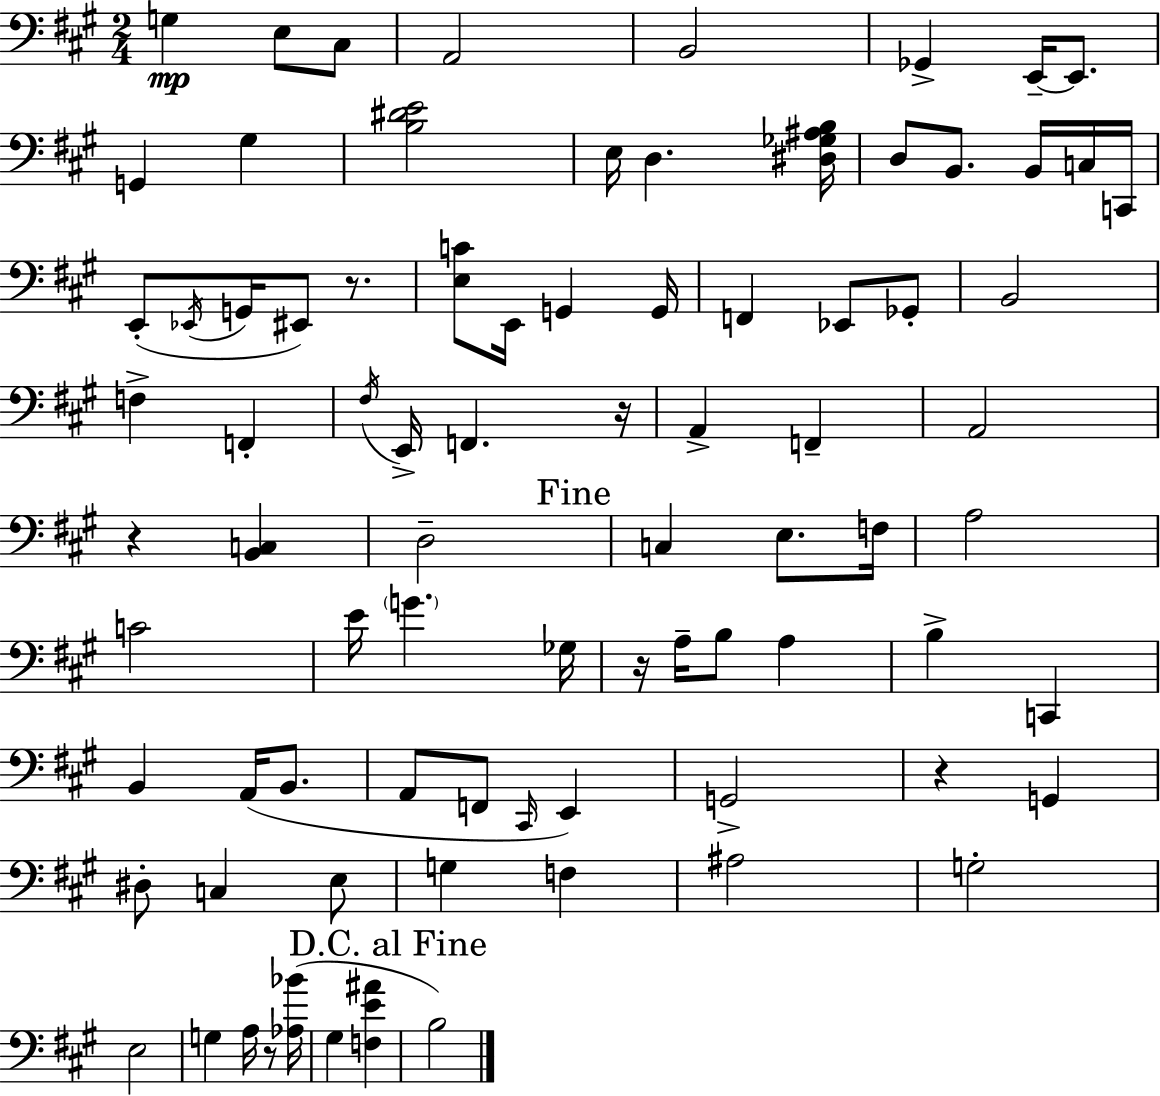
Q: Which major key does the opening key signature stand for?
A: A major